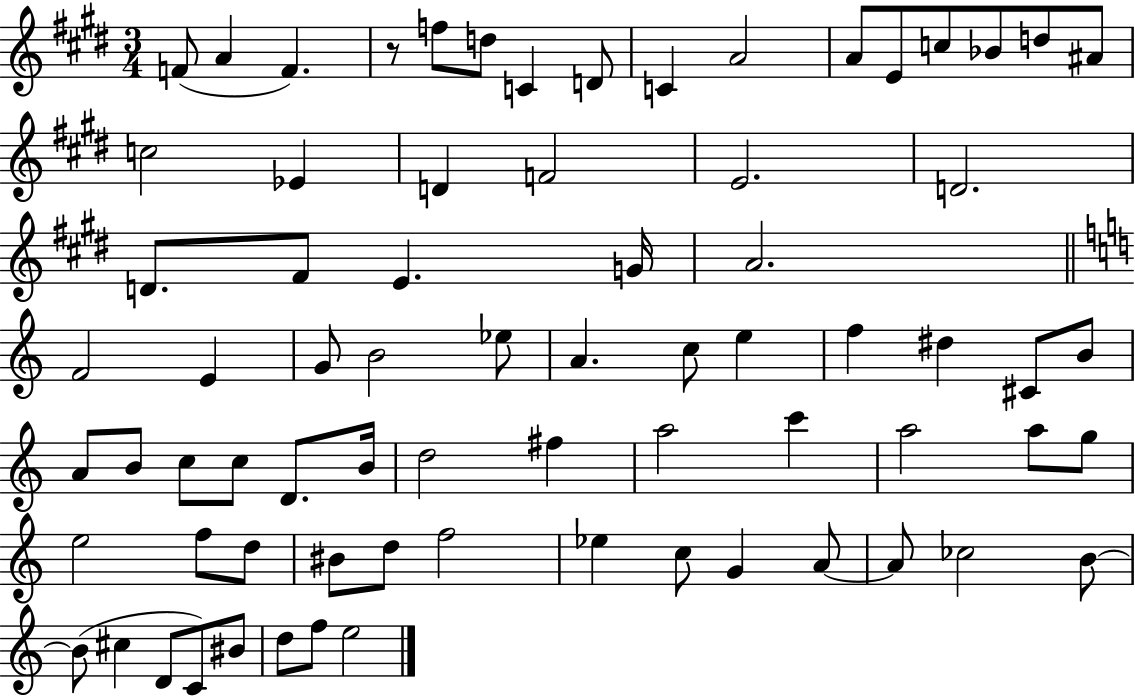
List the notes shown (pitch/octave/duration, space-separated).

F4/e A4/q F4/q. R/e F5/e D5/e C4/q D4/e C4/q A4/h A4/e E4/e C5/e Bb4/e D5/e A#4/e C5/h Eb4/q D4/q F4/h E4/h. D4/h. D4/e. F#4/e E4/q. G4/s A4/h. F4/h E4/q G4/e B4/h Eb5/e A4/q. C5/e E5/q F5/q D#5/q C#4/e B4/e A4/e B4/e C5/e C5/e D4/e. B4/s D5/h F#5/q A5/h C6/q A5/h A5/e G5/e E5/h F5/e D5/e B#4/e D5/e F5/h Eb5/q C5/e G4/q A4/e A4/e Cb5/h B4/e B4/e C#5/q D4/e C4/e B#4/e D5/e F5/e E5/h